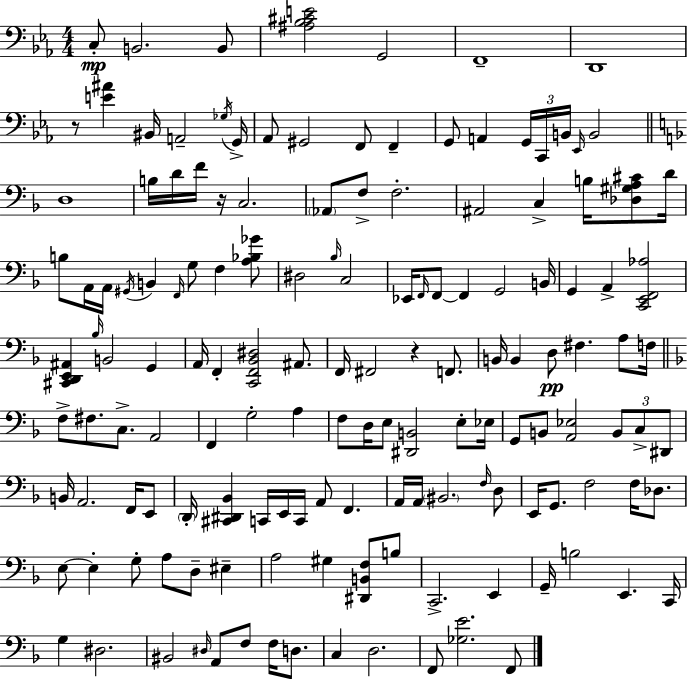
C3/e B2/h. B2/e [A#3,Bb3,C#4,E4]/h G2/h F2/w D2/w R/e [E4,A#4]/q B#2/s A2/h {Gb3/s} G2/s Ab2/e G#2/h F2/e F2/q G2/e A2/q 3(G2/s C2/s B2/s) {Eb2/s} B2/h D3/w B3/s D4/s F4/s R/s C3/h. Ab2/e F3/e F3/h. A#2/h C3/q B3/s [Db3,G#3,A3,C#4]/e D4/s B3/e A2/s A2/s {G#2/s} B2/q {F2/s} G3/e F3/q [A3,Bb3,Gb4]/e D#3/h {Bb3/s} C3/h Eb2/s {F2/s} F2/e F2/q G2/h B2/s G2/q A2/q [C2,E2,F2,Ab3]/h [C#2,D2,E2,A#2]/q {Bb3/s} B2/h G2/q A2/s F2/q [C2,F2,Bb2,D#3]/h A#2/e. F2/s F#2/h R/q F2/e. B2/s B2/q D3/e F#3/q. A3/e F3/s F3/e F#3/e. C3/e. A2/h F2/q G3/h A3/q F3/e D3/s E3/e [D#2,B2]/h E3/e Eb3/s G2/e B2/e [A2,Eb3]/h 3(B2/e C3/e D#2/e) B2/s A2/h. F2/s E2/e D2/s [C#2,D#2,Bb2]/q C2/s E2/s C2/s A2/e F2/q. A2/s A2/s B#2/h. {F3/s} D3/e E2/s G2/e. F3/h F3/s Db3/e. E3/e E3/q G3/e A3/e D3/e E#3/q A3/h G#3/q [D#2,B2,F3]/e B3/e C2/h. E2/q G2/s B3/h E2/q. C2/s G3/q D#3/h. B#2/h {D#3/s} A2/e F3/e F3/s D3/e. C3/q D3/h. F2/e [Gb3,E4]/h. F2/e